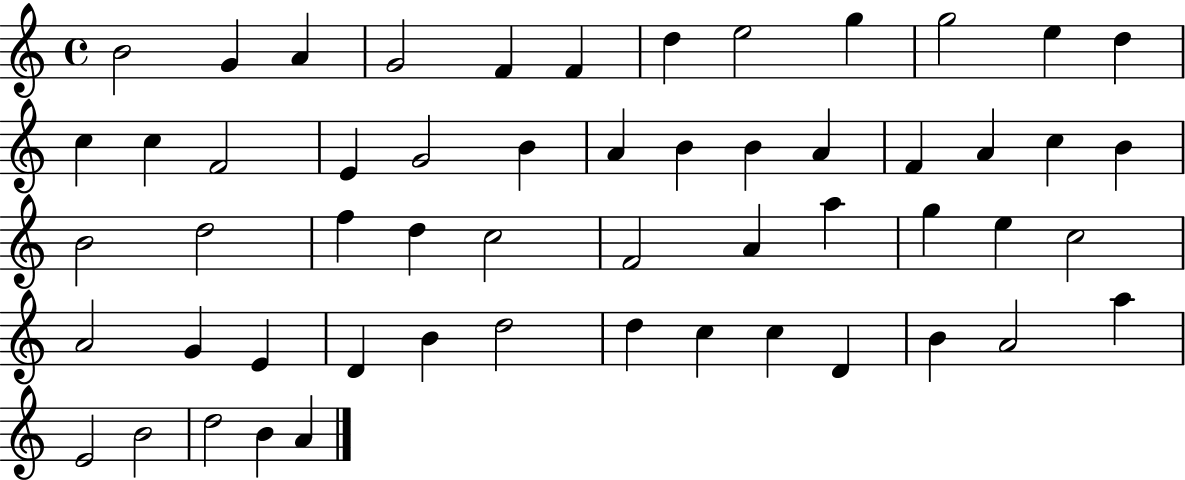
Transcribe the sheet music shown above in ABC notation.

X:1
T:
M:C
L:1/8
K:C
B4 G2 A2 | G4 F2 F2 | d2 e4 g2 | g4 e2 d2 |
c2 c2 F4 | E2 G4 B2 | A2 B2 B2 A2 | F2 A2 c2 B2 |
B4 d4 | f2 d2 c4 | F4 A2 a2 | g2 e2 c4 |
A4 G2 E2 | D2 B2 d4 | d2 c2 c2 D2 | B2 A4 a2 |
E4 B4 | d4 B2 A2 |]